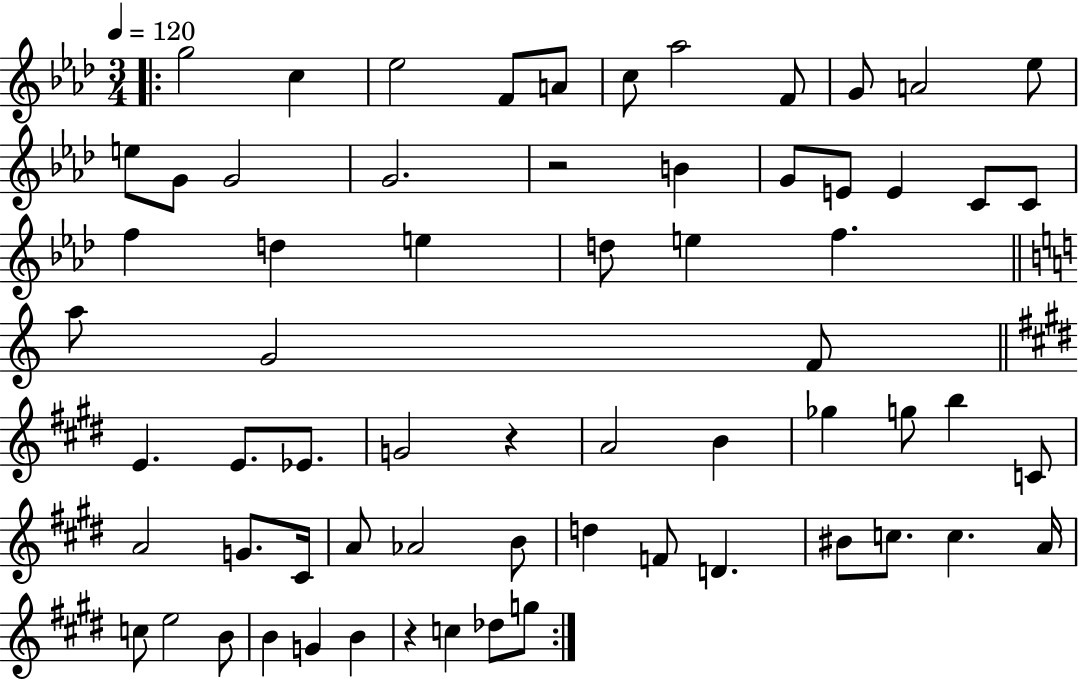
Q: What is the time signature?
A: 3/4